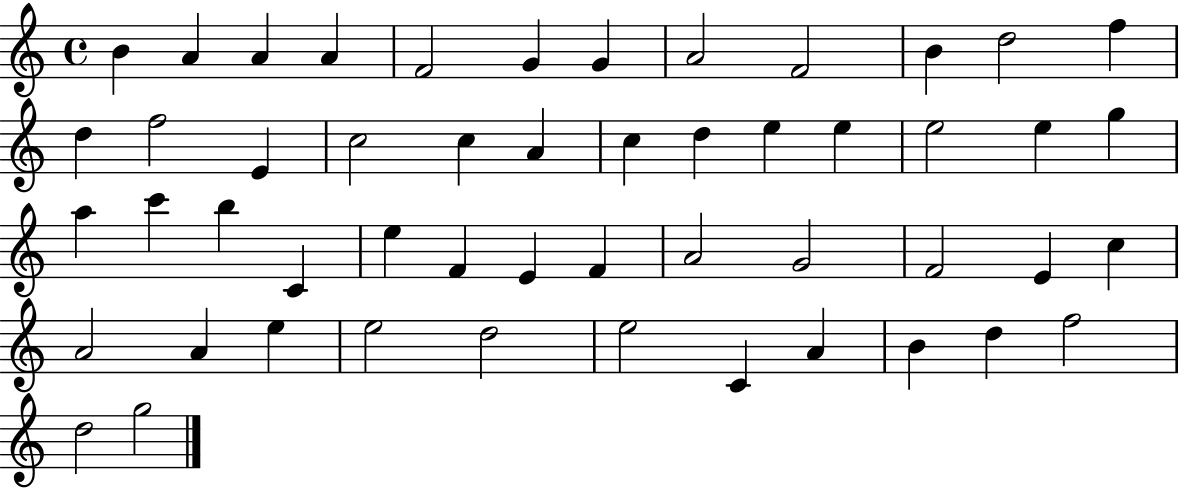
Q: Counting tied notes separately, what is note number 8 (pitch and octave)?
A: A4